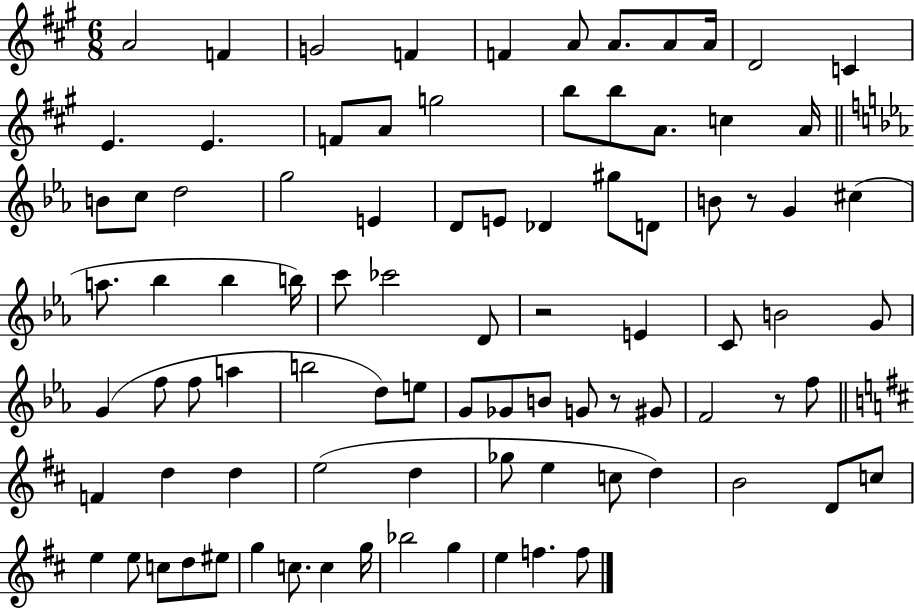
{
  \clef treble
  \numericTimeSignature
  \time 6/8
  \key a \major
  a'2 f'4 | g'2 f'4 | f'4 a'8 a'8. a'8 a'16 | d'2 c'4 | \break e'4. e'4. | f'8 a'8 g''2 | b''8 b''8 a'8. c''4 a'16 | \bar "||" \break \key ees \major b'8 c''8 d''2 | g''2 e'4 | d'8 e'8 des'4 gis''8 d'8 | b'8 r8 g'4 cis''4( | \break a''8. bes''4 bes''4 b''16) | c'''8 ces'''2 d'8 | r2 e'4 | c'8 b'2 g'8 | \break g'4( f''8 f''8 a''4 | b''2 d''8) e''8 | g'8 ges'8 b'8 g'8 r8 gis'8 | f'2 r8 f''8 | \break \bar "||" \break \key d \major f'4 d''4 d''4 | e''2( d''4 | ges''8 e''4 c''8 d''4) | b'2 d'8 c''8 | \break e''4 e''8 c''8 d''8 eis''8 | g''4 c''8. c''4 g''16 | bes''2 g''4 | e''4 f''4. f''8 | \break \bar "|."
}